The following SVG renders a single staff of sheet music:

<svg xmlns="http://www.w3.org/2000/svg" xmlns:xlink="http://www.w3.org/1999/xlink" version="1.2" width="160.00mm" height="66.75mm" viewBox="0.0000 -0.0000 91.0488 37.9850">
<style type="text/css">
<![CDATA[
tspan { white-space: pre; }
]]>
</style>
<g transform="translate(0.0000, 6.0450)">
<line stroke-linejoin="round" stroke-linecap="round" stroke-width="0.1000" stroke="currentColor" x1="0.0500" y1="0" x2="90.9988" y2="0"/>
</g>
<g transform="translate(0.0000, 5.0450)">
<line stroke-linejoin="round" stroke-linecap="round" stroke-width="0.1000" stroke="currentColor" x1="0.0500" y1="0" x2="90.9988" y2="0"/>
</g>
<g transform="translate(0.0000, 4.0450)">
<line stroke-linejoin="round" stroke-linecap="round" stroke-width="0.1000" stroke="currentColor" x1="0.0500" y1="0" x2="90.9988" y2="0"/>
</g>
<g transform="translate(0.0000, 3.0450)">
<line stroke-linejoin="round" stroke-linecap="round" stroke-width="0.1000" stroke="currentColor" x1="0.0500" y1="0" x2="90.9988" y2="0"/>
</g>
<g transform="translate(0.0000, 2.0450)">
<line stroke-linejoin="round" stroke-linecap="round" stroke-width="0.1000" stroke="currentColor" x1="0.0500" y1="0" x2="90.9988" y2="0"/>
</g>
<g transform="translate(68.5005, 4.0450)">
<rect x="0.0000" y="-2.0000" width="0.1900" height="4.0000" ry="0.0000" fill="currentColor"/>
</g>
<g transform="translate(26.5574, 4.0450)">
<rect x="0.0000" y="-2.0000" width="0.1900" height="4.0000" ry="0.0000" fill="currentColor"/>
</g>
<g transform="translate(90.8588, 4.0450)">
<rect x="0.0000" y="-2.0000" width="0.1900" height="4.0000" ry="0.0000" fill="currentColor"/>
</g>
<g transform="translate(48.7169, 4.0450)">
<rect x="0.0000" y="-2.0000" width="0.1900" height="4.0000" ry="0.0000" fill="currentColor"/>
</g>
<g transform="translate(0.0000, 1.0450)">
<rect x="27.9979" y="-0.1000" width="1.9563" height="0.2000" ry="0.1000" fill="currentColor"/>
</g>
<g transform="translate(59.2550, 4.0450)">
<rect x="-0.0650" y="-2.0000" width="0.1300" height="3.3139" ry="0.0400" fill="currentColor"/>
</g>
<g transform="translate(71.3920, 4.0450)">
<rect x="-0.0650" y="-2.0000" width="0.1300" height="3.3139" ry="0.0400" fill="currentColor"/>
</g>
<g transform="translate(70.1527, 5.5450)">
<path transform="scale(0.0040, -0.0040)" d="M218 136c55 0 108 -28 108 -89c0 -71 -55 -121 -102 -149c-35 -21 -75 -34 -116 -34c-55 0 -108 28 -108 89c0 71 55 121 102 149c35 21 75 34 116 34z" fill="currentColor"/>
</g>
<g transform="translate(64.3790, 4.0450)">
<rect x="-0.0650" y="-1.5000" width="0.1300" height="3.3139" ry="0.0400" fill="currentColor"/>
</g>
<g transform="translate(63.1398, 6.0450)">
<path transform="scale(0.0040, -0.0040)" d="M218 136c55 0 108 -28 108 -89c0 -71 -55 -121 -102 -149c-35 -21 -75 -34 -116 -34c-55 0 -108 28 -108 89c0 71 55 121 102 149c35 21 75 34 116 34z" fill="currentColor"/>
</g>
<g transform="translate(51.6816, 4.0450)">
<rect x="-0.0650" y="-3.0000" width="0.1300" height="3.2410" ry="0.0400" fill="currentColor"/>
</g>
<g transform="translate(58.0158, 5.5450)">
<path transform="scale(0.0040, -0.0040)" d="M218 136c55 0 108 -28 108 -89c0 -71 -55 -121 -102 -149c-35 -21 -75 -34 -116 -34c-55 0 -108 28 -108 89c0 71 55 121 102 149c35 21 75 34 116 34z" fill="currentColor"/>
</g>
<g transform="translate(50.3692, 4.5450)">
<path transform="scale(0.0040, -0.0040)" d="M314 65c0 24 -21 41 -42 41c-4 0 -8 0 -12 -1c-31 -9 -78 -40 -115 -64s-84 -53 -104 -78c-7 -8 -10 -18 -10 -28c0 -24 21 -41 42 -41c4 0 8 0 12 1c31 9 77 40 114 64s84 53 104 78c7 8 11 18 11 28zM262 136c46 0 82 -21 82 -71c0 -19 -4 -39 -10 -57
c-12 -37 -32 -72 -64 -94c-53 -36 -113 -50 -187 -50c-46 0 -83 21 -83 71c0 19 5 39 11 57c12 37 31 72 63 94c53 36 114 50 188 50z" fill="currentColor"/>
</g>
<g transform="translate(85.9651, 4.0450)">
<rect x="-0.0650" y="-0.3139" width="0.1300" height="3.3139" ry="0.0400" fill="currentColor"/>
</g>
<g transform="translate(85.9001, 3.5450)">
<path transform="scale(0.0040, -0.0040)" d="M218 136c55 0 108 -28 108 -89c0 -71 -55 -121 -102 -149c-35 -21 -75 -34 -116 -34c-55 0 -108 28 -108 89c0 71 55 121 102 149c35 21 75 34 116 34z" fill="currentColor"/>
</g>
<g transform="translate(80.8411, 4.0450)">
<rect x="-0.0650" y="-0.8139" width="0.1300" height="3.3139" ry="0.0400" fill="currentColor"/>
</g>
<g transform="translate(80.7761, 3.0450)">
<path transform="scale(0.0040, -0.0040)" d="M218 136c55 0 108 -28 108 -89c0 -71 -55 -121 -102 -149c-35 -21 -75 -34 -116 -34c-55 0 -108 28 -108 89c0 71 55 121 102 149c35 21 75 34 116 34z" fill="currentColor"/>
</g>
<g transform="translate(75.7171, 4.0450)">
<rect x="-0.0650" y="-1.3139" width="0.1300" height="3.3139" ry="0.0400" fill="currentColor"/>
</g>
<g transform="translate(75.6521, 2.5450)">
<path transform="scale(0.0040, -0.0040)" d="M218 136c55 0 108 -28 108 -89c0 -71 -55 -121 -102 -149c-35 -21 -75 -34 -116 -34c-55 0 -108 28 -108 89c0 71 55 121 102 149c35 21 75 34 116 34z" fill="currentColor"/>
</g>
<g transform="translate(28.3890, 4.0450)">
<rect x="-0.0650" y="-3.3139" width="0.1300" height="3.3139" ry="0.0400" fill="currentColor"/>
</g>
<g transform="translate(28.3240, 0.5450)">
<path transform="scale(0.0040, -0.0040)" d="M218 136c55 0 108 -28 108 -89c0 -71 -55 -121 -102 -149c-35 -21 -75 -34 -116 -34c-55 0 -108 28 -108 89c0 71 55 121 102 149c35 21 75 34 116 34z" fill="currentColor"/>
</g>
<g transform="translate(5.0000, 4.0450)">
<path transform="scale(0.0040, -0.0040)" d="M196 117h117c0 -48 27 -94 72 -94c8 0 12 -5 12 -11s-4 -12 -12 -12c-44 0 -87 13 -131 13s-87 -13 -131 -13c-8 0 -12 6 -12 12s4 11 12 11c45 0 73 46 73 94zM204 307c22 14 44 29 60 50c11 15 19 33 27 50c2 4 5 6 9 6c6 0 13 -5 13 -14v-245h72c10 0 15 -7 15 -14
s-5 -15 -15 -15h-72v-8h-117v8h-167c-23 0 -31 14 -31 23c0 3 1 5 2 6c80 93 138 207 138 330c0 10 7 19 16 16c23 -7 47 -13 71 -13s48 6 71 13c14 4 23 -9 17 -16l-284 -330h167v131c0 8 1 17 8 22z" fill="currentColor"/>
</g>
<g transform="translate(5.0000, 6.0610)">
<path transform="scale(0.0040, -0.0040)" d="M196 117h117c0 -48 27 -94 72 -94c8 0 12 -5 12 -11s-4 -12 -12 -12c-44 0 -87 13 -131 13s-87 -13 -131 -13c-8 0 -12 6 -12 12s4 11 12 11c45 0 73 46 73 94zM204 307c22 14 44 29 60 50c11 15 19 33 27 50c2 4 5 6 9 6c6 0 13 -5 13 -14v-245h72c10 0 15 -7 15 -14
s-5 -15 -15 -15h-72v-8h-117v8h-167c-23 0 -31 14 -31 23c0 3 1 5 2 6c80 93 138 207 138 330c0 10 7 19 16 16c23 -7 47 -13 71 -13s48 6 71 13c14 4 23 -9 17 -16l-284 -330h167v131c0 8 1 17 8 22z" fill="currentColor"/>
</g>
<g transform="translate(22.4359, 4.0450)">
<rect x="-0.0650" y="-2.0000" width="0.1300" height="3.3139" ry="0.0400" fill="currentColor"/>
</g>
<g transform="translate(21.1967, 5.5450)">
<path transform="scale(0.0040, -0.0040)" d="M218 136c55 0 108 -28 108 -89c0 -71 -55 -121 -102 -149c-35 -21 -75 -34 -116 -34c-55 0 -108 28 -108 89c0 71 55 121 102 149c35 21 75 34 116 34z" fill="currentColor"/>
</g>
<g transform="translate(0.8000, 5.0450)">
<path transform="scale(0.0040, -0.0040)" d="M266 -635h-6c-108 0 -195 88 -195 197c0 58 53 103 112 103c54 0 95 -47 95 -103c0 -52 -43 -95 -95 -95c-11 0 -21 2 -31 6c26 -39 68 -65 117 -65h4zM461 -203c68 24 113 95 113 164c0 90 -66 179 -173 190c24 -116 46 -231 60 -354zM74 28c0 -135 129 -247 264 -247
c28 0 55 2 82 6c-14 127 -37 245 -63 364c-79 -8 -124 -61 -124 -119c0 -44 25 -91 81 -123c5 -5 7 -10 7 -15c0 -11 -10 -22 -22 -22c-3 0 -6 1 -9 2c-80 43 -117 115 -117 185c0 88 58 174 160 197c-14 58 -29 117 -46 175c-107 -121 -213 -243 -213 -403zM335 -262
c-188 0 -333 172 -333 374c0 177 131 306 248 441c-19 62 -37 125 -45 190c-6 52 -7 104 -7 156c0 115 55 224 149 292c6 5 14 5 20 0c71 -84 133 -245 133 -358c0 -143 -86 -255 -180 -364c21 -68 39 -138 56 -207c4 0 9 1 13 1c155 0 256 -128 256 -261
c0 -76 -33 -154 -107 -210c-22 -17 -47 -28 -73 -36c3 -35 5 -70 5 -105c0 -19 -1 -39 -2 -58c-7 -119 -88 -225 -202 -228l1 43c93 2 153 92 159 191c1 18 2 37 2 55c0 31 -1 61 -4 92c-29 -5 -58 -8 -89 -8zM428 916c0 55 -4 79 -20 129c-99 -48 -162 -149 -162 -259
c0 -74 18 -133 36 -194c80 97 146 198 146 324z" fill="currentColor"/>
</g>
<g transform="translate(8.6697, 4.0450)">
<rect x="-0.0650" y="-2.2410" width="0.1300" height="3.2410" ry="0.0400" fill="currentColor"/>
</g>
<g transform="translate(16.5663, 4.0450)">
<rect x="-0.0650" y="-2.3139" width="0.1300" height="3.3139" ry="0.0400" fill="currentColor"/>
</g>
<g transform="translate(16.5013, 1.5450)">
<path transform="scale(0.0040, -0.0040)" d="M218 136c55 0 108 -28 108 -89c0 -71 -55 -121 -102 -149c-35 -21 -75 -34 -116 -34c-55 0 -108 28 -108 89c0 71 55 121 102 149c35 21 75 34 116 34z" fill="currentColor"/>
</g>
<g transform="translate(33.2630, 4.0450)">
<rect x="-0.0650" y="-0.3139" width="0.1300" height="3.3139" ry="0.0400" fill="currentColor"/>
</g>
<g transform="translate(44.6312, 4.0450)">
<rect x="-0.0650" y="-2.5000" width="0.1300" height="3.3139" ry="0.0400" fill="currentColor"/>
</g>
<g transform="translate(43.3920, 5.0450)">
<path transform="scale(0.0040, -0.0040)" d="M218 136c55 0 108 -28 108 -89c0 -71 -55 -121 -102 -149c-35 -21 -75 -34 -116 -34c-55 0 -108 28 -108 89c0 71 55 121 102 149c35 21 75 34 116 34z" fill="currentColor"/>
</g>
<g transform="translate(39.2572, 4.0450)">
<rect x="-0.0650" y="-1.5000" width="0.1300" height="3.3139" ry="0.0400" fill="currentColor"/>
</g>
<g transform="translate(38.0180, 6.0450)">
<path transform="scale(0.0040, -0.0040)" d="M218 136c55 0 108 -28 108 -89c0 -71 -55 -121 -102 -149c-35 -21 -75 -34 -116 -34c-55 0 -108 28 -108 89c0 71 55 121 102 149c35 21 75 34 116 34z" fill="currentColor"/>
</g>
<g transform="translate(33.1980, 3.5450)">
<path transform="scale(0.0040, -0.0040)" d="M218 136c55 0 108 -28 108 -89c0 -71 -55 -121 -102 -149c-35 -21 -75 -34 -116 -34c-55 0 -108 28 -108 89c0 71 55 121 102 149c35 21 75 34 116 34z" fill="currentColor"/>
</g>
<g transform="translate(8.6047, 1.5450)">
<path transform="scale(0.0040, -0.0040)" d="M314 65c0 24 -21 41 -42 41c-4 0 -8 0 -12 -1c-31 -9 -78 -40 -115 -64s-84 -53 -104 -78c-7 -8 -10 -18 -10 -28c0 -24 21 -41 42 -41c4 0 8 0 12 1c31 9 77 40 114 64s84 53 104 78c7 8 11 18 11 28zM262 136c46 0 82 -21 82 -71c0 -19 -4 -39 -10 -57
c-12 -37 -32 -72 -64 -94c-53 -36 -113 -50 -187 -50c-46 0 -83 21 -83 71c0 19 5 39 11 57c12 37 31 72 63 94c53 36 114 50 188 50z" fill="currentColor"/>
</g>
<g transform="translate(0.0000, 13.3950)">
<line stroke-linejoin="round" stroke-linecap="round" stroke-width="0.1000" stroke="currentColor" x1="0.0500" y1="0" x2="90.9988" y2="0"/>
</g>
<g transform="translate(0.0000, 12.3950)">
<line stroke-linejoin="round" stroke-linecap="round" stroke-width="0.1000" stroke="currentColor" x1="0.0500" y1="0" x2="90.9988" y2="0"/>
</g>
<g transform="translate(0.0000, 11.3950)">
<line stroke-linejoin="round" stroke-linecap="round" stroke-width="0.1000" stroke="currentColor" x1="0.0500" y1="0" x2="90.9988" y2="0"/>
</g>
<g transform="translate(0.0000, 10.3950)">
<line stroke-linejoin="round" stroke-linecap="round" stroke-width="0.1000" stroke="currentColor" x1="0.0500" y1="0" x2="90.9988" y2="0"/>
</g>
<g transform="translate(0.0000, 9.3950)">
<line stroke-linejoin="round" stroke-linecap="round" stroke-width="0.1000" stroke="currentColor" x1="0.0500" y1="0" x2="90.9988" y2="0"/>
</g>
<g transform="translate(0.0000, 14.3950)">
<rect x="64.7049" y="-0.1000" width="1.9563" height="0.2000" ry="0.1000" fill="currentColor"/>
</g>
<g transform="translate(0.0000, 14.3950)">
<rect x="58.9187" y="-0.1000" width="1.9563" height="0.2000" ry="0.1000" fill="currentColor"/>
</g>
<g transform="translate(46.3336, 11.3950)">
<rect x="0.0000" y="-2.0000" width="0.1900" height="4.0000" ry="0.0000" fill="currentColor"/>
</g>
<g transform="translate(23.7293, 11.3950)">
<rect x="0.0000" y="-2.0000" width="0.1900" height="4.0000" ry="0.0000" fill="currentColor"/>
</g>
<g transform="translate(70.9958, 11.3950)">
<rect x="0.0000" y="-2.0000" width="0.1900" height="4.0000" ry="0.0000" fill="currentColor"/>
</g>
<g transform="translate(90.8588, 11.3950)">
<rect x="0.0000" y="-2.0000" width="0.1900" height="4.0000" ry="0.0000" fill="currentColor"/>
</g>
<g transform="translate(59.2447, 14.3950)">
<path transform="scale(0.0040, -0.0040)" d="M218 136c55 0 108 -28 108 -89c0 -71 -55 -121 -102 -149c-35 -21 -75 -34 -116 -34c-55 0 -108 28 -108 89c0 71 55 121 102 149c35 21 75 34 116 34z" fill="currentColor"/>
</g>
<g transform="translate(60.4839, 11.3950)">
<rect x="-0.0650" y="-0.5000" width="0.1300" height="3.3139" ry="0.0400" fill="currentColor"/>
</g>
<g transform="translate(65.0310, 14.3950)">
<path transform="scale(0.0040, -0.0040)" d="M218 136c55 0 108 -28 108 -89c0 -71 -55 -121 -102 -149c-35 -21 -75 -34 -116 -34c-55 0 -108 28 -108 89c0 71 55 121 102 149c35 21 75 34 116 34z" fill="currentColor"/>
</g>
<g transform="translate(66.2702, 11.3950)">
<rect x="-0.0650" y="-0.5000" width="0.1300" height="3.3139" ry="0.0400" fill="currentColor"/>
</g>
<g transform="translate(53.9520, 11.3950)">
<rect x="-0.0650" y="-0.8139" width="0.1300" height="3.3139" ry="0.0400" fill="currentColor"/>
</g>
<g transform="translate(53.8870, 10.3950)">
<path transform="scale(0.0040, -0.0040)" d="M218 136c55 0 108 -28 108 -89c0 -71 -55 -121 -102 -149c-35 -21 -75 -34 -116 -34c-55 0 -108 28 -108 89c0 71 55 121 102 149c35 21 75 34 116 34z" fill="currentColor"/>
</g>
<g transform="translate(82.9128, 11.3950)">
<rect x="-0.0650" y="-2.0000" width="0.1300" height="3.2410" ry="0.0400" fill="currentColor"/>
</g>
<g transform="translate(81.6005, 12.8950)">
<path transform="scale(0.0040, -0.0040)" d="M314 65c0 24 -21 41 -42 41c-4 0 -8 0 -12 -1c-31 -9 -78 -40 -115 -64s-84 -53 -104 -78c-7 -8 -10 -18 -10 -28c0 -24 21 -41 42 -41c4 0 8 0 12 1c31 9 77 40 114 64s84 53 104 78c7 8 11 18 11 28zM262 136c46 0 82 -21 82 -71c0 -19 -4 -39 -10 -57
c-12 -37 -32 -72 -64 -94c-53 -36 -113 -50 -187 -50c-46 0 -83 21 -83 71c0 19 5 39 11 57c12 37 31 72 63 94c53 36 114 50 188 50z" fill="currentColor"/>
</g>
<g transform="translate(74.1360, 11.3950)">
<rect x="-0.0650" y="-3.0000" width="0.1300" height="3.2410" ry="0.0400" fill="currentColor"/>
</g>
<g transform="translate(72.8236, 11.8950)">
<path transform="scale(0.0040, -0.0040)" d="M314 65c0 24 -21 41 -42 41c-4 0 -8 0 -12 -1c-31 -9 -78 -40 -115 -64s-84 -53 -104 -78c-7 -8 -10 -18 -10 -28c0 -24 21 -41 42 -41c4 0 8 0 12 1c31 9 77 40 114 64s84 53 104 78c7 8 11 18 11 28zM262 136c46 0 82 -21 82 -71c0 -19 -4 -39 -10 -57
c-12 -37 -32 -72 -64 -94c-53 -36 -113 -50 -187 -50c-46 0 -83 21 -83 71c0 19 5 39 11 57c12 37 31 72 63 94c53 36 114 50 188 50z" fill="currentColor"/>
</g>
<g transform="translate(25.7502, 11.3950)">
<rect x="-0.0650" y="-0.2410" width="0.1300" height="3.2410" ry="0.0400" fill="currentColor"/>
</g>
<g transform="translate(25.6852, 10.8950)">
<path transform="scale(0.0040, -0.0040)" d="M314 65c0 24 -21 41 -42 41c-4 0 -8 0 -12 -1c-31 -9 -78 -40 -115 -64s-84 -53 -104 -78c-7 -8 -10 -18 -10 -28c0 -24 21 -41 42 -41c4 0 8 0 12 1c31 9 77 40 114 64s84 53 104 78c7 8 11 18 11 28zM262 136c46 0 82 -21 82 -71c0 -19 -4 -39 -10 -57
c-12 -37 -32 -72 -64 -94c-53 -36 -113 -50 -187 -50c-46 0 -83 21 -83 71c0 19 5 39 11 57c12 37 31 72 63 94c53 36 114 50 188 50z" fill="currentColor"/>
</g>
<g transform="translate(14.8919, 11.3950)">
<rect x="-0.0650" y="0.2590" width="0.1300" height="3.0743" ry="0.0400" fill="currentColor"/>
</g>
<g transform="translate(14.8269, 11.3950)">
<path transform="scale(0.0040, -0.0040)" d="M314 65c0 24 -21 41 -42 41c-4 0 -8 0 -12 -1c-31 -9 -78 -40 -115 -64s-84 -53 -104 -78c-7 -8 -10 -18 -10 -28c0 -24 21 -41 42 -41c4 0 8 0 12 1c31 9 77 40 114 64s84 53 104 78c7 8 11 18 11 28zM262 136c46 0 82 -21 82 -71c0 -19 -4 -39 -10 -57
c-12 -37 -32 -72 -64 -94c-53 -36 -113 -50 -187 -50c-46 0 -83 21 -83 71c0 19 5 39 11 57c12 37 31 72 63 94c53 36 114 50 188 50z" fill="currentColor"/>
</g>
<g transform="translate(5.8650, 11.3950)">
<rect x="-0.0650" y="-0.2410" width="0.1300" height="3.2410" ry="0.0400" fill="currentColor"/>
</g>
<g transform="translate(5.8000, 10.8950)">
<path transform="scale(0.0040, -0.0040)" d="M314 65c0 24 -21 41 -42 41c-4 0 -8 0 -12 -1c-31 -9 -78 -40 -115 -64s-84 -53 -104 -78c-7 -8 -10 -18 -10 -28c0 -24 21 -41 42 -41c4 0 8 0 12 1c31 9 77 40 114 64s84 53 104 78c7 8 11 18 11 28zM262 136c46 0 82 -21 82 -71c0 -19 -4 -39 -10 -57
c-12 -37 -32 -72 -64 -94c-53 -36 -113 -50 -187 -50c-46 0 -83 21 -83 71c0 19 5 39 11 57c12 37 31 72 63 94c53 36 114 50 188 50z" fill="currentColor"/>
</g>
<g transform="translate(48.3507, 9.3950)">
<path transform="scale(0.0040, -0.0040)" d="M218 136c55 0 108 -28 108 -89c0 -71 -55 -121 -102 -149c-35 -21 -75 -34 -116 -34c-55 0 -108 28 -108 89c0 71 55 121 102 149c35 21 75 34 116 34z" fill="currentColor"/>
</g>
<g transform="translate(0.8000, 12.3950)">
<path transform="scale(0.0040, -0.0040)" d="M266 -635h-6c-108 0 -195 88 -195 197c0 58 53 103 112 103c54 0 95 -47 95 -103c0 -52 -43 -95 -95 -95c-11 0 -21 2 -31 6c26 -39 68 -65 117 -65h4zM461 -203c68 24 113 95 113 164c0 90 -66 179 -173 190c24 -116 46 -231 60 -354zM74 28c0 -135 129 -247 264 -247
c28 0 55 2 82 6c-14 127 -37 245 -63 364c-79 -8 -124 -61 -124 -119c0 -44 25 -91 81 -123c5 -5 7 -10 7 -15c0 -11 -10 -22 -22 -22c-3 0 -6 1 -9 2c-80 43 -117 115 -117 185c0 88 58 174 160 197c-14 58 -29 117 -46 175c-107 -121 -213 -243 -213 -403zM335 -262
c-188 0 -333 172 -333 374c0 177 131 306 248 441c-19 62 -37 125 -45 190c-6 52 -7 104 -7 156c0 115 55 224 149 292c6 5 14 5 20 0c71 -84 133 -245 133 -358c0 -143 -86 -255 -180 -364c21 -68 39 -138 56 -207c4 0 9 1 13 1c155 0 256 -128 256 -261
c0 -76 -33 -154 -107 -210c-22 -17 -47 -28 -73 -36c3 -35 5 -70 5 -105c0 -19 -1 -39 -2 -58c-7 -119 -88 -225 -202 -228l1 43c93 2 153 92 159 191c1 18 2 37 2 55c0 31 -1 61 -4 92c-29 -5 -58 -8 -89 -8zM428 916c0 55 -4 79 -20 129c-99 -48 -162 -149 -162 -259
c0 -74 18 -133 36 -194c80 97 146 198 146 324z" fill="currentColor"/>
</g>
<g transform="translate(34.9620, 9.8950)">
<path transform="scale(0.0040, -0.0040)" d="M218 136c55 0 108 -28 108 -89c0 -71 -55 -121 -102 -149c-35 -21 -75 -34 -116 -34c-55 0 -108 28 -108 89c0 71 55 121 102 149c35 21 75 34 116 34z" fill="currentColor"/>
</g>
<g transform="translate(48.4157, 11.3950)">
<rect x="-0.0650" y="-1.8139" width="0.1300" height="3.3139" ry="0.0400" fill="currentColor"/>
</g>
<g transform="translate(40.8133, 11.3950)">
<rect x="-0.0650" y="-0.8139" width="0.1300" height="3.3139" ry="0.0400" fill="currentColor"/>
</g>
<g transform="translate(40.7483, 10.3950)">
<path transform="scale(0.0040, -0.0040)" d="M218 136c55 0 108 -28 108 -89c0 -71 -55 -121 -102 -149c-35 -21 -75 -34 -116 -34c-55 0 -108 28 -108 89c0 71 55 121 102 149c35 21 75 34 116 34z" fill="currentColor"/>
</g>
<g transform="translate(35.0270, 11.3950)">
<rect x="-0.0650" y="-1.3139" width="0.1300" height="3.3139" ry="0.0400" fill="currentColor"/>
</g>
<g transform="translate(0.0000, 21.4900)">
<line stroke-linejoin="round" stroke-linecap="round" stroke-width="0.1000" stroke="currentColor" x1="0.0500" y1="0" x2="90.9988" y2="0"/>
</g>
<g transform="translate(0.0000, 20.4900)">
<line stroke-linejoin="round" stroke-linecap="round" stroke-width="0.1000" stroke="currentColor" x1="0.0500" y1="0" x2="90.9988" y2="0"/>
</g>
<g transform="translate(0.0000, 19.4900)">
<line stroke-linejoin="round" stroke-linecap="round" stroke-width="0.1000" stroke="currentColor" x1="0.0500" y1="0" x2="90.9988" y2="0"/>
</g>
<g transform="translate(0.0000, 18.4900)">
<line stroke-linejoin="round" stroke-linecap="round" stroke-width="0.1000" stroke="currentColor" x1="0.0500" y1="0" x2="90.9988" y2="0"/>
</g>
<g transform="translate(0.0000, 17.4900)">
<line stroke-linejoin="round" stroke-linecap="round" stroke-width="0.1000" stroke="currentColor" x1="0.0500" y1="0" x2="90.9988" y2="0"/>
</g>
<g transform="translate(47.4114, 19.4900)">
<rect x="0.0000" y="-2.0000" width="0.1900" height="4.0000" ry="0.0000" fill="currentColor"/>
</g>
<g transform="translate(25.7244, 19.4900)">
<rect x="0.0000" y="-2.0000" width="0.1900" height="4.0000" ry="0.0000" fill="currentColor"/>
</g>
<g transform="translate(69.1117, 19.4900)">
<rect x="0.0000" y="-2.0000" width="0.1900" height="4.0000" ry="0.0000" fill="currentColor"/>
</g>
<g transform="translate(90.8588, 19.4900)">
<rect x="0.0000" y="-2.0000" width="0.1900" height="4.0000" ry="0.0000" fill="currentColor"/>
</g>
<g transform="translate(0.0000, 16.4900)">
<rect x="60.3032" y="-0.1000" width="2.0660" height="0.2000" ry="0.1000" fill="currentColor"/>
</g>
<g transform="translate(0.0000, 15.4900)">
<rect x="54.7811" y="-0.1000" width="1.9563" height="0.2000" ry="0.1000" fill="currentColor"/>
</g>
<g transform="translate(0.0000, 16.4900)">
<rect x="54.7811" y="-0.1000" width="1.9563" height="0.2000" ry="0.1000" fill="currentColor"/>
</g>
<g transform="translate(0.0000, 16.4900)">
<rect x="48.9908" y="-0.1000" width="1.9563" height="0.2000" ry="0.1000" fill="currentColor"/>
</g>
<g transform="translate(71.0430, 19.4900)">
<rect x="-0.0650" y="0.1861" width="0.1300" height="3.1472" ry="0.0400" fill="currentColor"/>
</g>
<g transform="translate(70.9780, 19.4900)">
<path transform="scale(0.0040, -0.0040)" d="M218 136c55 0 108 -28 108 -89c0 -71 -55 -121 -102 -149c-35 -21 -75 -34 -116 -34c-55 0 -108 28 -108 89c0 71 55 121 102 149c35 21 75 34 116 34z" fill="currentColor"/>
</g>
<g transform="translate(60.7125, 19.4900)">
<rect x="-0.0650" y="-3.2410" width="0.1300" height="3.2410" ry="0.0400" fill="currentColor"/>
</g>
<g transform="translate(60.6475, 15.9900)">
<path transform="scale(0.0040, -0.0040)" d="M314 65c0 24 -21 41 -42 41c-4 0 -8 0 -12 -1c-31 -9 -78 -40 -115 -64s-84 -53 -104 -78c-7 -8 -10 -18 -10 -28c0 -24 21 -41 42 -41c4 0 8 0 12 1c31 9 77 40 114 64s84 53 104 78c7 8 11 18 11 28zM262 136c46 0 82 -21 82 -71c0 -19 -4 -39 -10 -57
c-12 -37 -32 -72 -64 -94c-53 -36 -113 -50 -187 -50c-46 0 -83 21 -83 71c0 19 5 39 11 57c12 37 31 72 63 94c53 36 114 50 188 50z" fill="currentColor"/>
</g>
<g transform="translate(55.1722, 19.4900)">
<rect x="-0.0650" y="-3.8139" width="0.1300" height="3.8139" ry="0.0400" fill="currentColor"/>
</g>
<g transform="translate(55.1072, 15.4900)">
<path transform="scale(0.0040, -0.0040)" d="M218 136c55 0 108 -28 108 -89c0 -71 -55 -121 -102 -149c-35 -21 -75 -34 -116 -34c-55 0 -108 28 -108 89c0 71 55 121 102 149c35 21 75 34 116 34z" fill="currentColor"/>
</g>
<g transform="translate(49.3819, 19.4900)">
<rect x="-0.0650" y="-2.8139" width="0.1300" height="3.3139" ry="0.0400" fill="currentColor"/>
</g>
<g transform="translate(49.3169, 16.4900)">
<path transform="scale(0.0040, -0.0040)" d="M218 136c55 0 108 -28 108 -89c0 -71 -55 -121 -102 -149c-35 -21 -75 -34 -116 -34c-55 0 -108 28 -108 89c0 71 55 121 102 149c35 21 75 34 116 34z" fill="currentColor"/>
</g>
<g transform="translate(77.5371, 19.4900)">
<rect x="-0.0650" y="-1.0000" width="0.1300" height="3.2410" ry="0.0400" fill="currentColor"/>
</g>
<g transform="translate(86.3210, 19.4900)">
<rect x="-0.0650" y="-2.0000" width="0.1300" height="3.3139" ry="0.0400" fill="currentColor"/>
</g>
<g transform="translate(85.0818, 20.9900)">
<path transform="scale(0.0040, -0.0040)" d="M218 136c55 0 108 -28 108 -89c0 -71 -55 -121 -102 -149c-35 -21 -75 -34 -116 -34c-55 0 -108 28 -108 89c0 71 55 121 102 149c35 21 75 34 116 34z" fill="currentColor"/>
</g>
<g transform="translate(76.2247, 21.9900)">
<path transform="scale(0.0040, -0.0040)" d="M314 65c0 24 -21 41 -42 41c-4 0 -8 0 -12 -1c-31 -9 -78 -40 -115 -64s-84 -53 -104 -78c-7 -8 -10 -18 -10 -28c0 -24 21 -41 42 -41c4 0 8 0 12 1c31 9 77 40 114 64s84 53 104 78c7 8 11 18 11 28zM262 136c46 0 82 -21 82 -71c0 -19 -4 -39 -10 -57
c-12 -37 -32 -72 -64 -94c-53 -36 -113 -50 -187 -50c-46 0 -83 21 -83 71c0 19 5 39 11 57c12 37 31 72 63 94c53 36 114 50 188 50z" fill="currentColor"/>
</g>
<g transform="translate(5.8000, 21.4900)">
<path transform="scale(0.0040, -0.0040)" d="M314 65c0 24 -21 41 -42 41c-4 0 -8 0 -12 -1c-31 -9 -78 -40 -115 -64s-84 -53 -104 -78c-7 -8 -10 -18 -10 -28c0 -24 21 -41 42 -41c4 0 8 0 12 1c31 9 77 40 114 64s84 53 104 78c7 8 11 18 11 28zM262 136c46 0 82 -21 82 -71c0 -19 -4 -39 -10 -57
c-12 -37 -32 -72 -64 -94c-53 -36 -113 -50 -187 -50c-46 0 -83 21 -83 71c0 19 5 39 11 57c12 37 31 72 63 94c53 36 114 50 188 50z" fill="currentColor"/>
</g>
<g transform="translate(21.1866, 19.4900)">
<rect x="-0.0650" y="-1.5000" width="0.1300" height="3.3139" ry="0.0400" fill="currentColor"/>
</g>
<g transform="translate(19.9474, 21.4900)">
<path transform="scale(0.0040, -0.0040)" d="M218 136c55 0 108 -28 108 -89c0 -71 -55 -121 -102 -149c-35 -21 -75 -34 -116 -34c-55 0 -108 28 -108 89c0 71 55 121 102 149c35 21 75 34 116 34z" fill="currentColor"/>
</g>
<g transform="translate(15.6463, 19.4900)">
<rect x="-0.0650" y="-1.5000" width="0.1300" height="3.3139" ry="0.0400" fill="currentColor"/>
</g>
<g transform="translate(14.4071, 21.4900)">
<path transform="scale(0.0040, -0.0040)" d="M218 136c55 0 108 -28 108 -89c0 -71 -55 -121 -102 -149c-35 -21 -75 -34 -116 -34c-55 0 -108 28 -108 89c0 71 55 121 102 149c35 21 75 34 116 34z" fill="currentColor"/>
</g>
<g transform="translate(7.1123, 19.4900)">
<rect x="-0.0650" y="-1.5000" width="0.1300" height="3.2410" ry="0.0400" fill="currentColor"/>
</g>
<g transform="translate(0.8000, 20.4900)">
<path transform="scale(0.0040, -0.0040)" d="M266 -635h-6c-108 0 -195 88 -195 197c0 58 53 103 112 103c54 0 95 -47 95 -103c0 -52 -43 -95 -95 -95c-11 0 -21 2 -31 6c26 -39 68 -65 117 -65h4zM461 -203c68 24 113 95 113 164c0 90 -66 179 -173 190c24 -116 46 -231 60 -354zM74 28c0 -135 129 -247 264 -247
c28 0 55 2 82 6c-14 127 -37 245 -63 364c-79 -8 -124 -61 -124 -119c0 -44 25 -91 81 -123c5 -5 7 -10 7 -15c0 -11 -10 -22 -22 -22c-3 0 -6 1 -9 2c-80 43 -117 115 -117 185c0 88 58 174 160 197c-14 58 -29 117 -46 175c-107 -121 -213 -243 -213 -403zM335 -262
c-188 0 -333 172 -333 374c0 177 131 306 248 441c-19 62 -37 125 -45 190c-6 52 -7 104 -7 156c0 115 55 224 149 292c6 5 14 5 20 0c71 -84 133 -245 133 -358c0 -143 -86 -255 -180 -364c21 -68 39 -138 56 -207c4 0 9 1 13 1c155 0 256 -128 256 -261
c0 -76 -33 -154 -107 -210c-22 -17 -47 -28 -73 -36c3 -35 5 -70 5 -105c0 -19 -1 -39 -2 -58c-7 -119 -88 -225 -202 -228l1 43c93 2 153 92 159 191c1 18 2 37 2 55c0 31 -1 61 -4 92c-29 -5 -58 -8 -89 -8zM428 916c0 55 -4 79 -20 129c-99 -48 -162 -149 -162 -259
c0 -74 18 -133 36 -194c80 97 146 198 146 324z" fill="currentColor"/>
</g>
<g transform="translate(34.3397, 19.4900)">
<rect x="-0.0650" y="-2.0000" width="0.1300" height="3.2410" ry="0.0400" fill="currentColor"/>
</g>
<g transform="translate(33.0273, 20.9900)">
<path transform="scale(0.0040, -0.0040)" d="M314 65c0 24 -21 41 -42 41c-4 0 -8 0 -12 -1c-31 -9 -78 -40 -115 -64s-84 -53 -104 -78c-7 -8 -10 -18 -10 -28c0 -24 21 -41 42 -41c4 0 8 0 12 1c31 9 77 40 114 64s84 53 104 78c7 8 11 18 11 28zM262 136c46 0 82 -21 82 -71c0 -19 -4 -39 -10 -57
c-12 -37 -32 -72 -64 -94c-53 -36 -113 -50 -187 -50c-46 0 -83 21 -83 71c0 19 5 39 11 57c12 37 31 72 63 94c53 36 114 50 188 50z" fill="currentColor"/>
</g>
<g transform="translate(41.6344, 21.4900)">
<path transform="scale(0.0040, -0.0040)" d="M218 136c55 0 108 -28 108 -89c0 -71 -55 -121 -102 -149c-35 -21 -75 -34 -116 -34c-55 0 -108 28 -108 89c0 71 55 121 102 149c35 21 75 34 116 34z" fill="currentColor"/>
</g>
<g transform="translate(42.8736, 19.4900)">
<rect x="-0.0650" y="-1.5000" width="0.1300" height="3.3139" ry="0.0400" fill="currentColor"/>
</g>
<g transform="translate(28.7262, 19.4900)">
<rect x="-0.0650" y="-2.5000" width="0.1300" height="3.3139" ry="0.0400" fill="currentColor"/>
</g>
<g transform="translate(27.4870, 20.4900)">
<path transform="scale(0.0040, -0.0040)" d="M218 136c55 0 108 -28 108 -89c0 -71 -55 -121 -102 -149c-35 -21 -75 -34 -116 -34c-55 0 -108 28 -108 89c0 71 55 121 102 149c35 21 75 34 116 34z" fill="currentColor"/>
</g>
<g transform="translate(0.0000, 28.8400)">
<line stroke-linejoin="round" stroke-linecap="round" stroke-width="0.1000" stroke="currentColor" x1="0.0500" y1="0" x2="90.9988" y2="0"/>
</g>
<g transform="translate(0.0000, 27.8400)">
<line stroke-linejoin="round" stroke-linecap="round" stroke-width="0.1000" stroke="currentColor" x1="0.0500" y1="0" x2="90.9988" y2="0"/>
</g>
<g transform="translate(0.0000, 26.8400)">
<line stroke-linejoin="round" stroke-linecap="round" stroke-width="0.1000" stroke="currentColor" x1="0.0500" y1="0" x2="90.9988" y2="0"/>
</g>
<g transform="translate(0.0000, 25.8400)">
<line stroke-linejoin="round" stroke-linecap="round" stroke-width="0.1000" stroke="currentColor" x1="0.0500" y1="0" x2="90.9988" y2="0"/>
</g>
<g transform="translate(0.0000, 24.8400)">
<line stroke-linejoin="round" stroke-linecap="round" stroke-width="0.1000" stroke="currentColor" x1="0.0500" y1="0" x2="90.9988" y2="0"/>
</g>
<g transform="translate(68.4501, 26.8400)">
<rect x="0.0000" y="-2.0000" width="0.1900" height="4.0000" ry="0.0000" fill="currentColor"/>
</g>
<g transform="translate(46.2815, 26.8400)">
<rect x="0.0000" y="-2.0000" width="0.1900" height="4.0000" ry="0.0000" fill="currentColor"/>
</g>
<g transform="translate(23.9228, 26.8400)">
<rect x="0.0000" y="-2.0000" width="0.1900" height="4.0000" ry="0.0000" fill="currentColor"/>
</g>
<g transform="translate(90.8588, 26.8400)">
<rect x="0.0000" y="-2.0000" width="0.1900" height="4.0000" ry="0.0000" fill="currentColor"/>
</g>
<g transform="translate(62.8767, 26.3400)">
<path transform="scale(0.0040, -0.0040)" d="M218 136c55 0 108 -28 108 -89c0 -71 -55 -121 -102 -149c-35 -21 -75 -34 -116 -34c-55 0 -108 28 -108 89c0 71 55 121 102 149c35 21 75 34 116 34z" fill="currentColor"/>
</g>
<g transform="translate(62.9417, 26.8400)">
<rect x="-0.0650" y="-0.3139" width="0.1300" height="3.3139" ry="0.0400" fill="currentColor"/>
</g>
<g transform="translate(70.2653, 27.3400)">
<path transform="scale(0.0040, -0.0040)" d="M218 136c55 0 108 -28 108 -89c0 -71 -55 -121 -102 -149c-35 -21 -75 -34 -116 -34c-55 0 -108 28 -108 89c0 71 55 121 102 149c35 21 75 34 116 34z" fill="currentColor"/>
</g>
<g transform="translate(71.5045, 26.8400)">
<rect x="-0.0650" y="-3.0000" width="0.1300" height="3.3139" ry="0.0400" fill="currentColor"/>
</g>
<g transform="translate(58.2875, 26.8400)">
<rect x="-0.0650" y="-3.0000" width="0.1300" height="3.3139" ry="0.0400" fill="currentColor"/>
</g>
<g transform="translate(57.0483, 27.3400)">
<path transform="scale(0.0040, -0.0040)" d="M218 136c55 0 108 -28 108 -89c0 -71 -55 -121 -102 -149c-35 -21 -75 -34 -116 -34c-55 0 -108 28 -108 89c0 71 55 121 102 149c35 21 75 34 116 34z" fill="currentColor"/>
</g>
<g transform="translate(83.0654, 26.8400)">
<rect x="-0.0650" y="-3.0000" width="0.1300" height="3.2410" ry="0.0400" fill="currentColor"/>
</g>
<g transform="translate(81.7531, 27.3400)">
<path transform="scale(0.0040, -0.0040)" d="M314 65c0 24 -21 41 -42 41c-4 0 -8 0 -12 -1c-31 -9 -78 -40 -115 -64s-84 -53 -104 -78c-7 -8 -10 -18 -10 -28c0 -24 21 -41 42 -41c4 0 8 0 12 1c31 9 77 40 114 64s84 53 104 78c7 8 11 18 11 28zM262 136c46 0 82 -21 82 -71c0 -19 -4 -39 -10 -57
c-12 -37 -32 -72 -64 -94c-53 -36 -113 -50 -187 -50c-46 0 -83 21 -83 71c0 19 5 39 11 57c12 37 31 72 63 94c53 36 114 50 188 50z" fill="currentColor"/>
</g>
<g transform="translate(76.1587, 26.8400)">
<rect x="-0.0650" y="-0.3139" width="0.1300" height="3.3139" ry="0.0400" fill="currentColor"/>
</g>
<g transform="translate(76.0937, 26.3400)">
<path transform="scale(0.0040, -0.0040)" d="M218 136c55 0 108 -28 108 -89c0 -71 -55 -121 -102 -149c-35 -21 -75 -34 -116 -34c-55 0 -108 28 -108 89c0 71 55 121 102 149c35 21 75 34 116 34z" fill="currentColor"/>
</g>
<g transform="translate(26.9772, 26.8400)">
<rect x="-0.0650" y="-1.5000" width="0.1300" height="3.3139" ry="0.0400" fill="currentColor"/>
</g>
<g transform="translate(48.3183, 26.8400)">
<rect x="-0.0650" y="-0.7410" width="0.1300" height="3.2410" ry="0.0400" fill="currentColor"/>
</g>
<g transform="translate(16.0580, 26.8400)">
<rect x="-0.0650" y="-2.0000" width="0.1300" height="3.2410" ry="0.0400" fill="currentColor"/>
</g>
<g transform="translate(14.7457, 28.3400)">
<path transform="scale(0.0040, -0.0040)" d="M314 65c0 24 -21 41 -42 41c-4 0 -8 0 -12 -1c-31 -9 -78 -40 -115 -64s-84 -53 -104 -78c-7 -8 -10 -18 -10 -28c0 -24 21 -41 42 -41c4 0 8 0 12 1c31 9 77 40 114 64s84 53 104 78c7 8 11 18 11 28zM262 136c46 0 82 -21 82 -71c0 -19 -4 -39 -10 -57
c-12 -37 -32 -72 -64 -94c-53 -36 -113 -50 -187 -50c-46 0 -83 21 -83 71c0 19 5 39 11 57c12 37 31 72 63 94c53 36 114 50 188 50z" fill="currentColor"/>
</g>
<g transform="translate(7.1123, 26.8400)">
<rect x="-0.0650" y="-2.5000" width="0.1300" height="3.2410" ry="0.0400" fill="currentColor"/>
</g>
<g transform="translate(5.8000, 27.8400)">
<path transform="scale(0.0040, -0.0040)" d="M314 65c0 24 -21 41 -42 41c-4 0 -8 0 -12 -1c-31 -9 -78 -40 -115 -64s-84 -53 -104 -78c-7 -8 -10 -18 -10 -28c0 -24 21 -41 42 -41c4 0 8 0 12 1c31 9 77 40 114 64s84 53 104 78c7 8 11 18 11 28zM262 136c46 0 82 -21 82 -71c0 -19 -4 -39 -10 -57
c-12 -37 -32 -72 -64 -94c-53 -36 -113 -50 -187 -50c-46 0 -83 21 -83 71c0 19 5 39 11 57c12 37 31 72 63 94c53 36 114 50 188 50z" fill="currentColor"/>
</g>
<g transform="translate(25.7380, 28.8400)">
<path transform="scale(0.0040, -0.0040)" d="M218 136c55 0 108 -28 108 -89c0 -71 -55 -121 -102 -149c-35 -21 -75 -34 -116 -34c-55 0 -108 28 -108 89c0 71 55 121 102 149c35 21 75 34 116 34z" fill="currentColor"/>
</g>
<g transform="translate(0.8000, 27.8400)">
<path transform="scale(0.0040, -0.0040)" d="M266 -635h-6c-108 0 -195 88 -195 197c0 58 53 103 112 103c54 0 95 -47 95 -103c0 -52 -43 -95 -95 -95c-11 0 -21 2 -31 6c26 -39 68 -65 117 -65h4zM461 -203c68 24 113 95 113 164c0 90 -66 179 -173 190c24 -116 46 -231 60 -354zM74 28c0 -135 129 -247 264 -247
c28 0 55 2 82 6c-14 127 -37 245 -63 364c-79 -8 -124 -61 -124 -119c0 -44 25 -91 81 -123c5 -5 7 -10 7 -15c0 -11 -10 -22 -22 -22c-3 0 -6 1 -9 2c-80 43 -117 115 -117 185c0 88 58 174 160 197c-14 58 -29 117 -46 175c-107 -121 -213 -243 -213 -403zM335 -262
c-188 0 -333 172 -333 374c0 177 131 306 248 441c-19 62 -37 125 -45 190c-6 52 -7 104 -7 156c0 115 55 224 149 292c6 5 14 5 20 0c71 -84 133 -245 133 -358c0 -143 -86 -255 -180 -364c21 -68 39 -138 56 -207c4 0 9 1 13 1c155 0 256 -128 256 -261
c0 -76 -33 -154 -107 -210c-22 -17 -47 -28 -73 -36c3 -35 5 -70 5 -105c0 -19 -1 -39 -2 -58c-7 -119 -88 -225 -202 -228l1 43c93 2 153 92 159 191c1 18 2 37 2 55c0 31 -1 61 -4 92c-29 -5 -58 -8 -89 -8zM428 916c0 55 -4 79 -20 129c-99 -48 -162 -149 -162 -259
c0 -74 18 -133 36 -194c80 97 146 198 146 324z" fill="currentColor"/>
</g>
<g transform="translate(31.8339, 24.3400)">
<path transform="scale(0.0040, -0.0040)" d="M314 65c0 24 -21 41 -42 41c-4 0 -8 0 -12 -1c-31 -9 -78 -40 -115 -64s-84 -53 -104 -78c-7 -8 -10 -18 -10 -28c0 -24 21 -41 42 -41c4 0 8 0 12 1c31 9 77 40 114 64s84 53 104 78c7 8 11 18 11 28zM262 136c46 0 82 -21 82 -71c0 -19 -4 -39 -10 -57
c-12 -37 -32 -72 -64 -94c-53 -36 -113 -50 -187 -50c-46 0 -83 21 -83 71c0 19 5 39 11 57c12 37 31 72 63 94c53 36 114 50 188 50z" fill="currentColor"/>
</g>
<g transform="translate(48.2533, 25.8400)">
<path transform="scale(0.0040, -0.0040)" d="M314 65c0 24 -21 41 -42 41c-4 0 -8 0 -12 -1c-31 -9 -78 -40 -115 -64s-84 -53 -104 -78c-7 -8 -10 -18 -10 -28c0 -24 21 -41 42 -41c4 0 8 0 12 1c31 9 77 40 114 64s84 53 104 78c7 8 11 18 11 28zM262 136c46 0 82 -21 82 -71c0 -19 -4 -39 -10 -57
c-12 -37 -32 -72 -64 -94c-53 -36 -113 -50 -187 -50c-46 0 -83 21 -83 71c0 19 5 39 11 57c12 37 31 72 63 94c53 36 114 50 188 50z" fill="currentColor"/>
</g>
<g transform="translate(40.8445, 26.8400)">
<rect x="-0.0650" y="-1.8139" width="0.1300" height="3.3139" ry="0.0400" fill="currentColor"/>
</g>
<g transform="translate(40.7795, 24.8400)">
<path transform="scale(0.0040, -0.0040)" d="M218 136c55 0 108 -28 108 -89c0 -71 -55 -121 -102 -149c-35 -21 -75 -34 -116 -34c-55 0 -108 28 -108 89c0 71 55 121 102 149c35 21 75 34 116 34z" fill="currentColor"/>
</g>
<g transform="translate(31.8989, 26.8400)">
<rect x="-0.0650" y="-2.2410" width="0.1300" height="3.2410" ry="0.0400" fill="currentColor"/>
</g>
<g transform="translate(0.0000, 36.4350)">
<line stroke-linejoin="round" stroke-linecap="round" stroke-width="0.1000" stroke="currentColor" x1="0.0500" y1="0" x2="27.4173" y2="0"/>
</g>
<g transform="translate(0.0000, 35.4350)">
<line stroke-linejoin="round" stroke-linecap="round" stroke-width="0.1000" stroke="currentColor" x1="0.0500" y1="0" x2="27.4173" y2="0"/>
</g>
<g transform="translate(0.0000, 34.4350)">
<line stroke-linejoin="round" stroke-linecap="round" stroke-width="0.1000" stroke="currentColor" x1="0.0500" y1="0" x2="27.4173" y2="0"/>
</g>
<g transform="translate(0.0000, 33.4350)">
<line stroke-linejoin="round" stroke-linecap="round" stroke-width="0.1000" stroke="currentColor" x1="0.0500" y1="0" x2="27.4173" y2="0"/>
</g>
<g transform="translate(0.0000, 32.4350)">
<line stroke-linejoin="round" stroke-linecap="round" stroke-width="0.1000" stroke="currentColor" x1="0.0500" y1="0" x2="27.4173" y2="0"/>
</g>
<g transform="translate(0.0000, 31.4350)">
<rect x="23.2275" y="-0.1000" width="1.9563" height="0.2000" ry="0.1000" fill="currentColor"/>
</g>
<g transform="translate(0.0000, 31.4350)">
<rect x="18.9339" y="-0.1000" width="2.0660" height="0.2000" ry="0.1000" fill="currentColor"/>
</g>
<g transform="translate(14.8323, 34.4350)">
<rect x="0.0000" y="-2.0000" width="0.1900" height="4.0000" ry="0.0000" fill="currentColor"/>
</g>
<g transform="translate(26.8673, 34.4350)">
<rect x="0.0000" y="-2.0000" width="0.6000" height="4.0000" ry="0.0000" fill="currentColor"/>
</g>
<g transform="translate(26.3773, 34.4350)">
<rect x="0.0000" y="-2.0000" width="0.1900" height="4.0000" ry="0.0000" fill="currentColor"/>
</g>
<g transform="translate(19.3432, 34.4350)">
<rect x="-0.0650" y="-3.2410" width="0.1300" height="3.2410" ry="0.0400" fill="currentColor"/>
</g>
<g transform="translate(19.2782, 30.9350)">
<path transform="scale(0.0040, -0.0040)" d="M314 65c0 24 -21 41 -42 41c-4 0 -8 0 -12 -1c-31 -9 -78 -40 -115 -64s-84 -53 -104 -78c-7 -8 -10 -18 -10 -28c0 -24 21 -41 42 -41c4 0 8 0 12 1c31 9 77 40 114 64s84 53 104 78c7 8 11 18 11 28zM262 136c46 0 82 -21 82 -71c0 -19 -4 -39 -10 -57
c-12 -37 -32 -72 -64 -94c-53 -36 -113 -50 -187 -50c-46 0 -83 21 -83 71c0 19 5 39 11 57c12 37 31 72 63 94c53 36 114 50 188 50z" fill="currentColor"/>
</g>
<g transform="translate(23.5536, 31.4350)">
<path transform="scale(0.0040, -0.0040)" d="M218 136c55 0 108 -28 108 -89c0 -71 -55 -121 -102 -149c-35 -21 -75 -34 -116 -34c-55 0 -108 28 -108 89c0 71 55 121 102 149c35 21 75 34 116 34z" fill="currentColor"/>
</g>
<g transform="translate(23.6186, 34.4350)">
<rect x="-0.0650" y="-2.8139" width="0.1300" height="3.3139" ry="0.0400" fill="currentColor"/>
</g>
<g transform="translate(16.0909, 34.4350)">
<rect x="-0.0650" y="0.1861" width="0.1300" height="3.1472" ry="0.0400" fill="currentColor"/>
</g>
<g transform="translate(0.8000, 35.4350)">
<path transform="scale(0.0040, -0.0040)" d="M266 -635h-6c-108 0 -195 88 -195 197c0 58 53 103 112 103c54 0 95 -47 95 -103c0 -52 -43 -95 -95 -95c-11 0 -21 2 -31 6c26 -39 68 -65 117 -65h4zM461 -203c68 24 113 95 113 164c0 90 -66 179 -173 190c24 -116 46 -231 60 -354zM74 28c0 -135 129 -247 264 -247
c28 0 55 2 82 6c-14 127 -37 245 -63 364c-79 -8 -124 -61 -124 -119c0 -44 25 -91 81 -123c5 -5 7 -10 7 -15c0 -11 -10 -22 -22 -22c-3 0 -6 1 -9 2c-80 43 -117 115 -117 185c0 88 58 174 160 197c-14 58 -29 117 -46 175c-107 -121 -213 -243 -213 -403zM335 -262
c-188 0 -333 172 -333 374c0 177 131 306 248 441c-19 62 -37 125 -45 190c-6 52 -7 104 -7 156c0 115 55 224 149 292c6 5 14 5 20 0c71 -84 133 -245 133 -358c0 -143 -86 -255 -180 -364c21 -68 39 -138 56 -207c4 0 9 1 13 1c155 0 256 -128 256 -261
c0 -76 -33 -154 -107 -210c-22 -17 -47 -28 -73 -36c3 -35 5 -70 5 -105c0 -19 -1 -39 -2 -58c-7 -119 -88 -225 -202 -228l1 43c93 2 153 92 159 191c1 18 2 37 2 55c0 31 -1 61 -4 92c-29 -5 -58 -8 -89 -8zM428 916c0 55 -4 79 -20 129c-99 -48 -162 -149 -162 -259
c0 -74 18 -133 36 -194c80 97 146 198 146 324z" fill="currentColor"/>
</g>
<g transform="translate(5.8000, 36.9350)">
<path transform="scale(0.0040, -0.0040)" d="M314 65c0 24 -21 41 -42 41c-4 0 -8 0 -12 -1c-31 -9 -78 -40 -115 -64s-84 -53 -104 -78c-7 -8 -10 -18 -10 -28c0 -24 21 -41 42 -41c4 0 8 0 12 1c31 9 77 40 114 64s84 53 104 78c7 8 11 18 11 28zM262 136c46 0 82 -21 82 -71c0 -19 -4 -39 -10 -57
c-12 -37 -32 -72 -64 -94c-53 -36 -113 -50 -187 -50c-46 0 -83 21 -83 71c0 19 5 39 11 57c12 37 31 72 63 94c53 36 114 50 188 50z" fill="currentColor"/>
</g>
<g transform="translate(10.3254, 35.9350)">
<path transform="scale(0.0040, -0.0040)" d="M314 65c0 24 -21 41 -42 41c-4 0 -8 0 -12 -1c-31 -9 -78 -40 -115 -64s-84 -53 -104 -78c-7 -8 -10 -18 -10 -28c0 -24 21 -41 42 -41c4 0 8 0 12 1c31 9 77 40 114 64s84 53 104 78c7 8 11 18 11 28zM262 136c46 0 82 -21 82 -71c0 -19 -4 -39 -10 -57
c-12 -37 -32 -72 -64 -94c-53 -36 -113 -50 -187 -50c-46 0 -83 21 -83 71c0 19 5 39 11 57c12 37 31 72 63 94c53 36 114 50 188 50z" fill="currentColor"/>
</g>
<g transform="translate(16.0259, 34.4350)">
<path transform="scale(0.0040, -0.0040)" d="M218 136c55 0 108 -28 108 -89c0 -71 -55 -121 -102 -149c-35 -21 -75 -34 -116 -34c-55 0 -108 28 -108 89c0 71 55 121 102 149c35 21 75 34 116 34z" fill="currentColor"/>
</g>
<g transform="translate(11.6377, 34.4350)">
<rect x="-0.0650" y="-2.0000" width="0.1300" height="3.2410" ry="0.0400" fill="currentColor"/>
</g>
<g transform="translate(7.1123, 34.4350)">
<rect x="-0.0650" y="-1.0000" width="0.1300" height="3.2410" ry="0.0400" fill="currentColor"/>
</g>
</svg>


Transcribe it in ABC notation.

X:1
T:
M:4/4
L:1/8
K:C
g4 g2 F2 | b2 c2 E2 G2 | A4 F2 E2 | F2 e2 d2 c2 |
c4 B4 | c4 e2 d2 | f2 d2 C2 C2 | A4 F4 |
E4 E2 E2 | G2 F4 E2 | a2 c'2 b4 | B2 D4 F2 |
G4 F4 | E2 g4 f2 | d4 A2 c2 | A2 c2 A4 |
D4 F4 | B2 b4 a2 |]